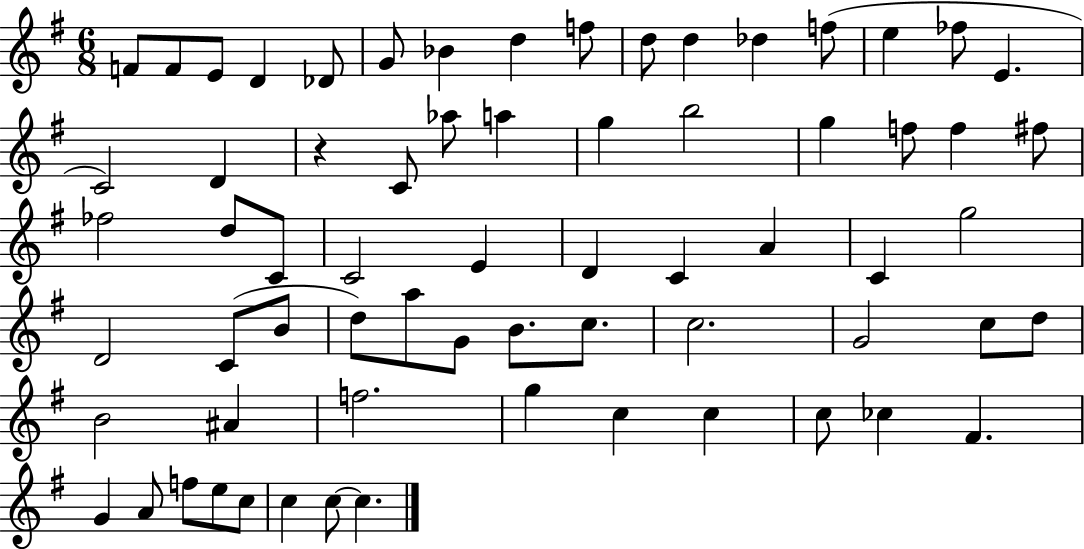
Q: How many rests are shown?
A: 1